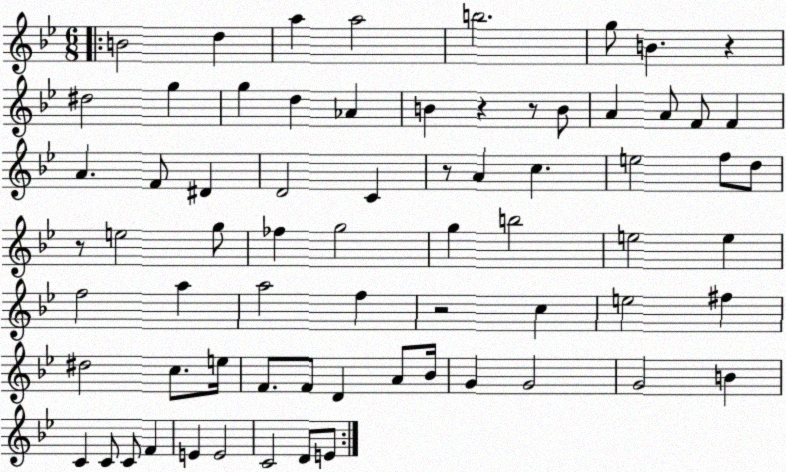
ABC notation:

X:1
T:
M:6/8
L:1/8
K:Bb
|: =B4 d2 | a2 a4 | =b6 | g =B3 z2 |
^d4 g2 | g2 d2 _A2 | =B2 z2 z =B | A2 A F F2 |
A3 F ^D2 | D4 C2 | z A2 c3 | =e4 f d |
z =e4 g | _f2 g4 | g2 =b4 | =e4 =e2 |
f4 a2 | a4 f2 | z4 c2 | =e4 ^f2 |
^d4 c3/2 =e/2 | F3/2 F D2 A B/2 | G2 G4 | G4 =B2 |
C2 C C F2 | =E2 =E4 | C4 D =E :|